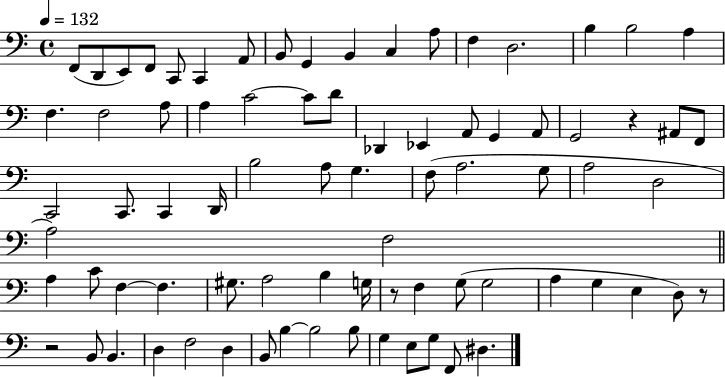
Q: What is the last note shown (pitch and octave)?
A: D#3